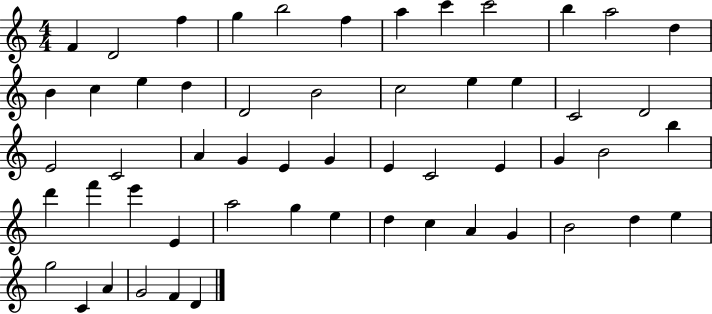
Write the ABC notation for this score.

X:1
T:
M:4/4
L:1/8
K:C
F2 D4 f2 | g2 b4 f2 | a2 c'2 c'4 | b2 a4 d2 |
B2 c2 e2 d2 | D4 B4 | c4 e2 e2 | C4 D4 |
E4 C4 | A2 G2 E2 G2 | E2 C4 E2 | G2 B4 b2 |
d'2 f'2 e'2 E2 | a4 g2 e2 | d2 c2 A2 G2 | B4 d2 e2 |
g4 C2 A2 | G4 F2 D2 |]